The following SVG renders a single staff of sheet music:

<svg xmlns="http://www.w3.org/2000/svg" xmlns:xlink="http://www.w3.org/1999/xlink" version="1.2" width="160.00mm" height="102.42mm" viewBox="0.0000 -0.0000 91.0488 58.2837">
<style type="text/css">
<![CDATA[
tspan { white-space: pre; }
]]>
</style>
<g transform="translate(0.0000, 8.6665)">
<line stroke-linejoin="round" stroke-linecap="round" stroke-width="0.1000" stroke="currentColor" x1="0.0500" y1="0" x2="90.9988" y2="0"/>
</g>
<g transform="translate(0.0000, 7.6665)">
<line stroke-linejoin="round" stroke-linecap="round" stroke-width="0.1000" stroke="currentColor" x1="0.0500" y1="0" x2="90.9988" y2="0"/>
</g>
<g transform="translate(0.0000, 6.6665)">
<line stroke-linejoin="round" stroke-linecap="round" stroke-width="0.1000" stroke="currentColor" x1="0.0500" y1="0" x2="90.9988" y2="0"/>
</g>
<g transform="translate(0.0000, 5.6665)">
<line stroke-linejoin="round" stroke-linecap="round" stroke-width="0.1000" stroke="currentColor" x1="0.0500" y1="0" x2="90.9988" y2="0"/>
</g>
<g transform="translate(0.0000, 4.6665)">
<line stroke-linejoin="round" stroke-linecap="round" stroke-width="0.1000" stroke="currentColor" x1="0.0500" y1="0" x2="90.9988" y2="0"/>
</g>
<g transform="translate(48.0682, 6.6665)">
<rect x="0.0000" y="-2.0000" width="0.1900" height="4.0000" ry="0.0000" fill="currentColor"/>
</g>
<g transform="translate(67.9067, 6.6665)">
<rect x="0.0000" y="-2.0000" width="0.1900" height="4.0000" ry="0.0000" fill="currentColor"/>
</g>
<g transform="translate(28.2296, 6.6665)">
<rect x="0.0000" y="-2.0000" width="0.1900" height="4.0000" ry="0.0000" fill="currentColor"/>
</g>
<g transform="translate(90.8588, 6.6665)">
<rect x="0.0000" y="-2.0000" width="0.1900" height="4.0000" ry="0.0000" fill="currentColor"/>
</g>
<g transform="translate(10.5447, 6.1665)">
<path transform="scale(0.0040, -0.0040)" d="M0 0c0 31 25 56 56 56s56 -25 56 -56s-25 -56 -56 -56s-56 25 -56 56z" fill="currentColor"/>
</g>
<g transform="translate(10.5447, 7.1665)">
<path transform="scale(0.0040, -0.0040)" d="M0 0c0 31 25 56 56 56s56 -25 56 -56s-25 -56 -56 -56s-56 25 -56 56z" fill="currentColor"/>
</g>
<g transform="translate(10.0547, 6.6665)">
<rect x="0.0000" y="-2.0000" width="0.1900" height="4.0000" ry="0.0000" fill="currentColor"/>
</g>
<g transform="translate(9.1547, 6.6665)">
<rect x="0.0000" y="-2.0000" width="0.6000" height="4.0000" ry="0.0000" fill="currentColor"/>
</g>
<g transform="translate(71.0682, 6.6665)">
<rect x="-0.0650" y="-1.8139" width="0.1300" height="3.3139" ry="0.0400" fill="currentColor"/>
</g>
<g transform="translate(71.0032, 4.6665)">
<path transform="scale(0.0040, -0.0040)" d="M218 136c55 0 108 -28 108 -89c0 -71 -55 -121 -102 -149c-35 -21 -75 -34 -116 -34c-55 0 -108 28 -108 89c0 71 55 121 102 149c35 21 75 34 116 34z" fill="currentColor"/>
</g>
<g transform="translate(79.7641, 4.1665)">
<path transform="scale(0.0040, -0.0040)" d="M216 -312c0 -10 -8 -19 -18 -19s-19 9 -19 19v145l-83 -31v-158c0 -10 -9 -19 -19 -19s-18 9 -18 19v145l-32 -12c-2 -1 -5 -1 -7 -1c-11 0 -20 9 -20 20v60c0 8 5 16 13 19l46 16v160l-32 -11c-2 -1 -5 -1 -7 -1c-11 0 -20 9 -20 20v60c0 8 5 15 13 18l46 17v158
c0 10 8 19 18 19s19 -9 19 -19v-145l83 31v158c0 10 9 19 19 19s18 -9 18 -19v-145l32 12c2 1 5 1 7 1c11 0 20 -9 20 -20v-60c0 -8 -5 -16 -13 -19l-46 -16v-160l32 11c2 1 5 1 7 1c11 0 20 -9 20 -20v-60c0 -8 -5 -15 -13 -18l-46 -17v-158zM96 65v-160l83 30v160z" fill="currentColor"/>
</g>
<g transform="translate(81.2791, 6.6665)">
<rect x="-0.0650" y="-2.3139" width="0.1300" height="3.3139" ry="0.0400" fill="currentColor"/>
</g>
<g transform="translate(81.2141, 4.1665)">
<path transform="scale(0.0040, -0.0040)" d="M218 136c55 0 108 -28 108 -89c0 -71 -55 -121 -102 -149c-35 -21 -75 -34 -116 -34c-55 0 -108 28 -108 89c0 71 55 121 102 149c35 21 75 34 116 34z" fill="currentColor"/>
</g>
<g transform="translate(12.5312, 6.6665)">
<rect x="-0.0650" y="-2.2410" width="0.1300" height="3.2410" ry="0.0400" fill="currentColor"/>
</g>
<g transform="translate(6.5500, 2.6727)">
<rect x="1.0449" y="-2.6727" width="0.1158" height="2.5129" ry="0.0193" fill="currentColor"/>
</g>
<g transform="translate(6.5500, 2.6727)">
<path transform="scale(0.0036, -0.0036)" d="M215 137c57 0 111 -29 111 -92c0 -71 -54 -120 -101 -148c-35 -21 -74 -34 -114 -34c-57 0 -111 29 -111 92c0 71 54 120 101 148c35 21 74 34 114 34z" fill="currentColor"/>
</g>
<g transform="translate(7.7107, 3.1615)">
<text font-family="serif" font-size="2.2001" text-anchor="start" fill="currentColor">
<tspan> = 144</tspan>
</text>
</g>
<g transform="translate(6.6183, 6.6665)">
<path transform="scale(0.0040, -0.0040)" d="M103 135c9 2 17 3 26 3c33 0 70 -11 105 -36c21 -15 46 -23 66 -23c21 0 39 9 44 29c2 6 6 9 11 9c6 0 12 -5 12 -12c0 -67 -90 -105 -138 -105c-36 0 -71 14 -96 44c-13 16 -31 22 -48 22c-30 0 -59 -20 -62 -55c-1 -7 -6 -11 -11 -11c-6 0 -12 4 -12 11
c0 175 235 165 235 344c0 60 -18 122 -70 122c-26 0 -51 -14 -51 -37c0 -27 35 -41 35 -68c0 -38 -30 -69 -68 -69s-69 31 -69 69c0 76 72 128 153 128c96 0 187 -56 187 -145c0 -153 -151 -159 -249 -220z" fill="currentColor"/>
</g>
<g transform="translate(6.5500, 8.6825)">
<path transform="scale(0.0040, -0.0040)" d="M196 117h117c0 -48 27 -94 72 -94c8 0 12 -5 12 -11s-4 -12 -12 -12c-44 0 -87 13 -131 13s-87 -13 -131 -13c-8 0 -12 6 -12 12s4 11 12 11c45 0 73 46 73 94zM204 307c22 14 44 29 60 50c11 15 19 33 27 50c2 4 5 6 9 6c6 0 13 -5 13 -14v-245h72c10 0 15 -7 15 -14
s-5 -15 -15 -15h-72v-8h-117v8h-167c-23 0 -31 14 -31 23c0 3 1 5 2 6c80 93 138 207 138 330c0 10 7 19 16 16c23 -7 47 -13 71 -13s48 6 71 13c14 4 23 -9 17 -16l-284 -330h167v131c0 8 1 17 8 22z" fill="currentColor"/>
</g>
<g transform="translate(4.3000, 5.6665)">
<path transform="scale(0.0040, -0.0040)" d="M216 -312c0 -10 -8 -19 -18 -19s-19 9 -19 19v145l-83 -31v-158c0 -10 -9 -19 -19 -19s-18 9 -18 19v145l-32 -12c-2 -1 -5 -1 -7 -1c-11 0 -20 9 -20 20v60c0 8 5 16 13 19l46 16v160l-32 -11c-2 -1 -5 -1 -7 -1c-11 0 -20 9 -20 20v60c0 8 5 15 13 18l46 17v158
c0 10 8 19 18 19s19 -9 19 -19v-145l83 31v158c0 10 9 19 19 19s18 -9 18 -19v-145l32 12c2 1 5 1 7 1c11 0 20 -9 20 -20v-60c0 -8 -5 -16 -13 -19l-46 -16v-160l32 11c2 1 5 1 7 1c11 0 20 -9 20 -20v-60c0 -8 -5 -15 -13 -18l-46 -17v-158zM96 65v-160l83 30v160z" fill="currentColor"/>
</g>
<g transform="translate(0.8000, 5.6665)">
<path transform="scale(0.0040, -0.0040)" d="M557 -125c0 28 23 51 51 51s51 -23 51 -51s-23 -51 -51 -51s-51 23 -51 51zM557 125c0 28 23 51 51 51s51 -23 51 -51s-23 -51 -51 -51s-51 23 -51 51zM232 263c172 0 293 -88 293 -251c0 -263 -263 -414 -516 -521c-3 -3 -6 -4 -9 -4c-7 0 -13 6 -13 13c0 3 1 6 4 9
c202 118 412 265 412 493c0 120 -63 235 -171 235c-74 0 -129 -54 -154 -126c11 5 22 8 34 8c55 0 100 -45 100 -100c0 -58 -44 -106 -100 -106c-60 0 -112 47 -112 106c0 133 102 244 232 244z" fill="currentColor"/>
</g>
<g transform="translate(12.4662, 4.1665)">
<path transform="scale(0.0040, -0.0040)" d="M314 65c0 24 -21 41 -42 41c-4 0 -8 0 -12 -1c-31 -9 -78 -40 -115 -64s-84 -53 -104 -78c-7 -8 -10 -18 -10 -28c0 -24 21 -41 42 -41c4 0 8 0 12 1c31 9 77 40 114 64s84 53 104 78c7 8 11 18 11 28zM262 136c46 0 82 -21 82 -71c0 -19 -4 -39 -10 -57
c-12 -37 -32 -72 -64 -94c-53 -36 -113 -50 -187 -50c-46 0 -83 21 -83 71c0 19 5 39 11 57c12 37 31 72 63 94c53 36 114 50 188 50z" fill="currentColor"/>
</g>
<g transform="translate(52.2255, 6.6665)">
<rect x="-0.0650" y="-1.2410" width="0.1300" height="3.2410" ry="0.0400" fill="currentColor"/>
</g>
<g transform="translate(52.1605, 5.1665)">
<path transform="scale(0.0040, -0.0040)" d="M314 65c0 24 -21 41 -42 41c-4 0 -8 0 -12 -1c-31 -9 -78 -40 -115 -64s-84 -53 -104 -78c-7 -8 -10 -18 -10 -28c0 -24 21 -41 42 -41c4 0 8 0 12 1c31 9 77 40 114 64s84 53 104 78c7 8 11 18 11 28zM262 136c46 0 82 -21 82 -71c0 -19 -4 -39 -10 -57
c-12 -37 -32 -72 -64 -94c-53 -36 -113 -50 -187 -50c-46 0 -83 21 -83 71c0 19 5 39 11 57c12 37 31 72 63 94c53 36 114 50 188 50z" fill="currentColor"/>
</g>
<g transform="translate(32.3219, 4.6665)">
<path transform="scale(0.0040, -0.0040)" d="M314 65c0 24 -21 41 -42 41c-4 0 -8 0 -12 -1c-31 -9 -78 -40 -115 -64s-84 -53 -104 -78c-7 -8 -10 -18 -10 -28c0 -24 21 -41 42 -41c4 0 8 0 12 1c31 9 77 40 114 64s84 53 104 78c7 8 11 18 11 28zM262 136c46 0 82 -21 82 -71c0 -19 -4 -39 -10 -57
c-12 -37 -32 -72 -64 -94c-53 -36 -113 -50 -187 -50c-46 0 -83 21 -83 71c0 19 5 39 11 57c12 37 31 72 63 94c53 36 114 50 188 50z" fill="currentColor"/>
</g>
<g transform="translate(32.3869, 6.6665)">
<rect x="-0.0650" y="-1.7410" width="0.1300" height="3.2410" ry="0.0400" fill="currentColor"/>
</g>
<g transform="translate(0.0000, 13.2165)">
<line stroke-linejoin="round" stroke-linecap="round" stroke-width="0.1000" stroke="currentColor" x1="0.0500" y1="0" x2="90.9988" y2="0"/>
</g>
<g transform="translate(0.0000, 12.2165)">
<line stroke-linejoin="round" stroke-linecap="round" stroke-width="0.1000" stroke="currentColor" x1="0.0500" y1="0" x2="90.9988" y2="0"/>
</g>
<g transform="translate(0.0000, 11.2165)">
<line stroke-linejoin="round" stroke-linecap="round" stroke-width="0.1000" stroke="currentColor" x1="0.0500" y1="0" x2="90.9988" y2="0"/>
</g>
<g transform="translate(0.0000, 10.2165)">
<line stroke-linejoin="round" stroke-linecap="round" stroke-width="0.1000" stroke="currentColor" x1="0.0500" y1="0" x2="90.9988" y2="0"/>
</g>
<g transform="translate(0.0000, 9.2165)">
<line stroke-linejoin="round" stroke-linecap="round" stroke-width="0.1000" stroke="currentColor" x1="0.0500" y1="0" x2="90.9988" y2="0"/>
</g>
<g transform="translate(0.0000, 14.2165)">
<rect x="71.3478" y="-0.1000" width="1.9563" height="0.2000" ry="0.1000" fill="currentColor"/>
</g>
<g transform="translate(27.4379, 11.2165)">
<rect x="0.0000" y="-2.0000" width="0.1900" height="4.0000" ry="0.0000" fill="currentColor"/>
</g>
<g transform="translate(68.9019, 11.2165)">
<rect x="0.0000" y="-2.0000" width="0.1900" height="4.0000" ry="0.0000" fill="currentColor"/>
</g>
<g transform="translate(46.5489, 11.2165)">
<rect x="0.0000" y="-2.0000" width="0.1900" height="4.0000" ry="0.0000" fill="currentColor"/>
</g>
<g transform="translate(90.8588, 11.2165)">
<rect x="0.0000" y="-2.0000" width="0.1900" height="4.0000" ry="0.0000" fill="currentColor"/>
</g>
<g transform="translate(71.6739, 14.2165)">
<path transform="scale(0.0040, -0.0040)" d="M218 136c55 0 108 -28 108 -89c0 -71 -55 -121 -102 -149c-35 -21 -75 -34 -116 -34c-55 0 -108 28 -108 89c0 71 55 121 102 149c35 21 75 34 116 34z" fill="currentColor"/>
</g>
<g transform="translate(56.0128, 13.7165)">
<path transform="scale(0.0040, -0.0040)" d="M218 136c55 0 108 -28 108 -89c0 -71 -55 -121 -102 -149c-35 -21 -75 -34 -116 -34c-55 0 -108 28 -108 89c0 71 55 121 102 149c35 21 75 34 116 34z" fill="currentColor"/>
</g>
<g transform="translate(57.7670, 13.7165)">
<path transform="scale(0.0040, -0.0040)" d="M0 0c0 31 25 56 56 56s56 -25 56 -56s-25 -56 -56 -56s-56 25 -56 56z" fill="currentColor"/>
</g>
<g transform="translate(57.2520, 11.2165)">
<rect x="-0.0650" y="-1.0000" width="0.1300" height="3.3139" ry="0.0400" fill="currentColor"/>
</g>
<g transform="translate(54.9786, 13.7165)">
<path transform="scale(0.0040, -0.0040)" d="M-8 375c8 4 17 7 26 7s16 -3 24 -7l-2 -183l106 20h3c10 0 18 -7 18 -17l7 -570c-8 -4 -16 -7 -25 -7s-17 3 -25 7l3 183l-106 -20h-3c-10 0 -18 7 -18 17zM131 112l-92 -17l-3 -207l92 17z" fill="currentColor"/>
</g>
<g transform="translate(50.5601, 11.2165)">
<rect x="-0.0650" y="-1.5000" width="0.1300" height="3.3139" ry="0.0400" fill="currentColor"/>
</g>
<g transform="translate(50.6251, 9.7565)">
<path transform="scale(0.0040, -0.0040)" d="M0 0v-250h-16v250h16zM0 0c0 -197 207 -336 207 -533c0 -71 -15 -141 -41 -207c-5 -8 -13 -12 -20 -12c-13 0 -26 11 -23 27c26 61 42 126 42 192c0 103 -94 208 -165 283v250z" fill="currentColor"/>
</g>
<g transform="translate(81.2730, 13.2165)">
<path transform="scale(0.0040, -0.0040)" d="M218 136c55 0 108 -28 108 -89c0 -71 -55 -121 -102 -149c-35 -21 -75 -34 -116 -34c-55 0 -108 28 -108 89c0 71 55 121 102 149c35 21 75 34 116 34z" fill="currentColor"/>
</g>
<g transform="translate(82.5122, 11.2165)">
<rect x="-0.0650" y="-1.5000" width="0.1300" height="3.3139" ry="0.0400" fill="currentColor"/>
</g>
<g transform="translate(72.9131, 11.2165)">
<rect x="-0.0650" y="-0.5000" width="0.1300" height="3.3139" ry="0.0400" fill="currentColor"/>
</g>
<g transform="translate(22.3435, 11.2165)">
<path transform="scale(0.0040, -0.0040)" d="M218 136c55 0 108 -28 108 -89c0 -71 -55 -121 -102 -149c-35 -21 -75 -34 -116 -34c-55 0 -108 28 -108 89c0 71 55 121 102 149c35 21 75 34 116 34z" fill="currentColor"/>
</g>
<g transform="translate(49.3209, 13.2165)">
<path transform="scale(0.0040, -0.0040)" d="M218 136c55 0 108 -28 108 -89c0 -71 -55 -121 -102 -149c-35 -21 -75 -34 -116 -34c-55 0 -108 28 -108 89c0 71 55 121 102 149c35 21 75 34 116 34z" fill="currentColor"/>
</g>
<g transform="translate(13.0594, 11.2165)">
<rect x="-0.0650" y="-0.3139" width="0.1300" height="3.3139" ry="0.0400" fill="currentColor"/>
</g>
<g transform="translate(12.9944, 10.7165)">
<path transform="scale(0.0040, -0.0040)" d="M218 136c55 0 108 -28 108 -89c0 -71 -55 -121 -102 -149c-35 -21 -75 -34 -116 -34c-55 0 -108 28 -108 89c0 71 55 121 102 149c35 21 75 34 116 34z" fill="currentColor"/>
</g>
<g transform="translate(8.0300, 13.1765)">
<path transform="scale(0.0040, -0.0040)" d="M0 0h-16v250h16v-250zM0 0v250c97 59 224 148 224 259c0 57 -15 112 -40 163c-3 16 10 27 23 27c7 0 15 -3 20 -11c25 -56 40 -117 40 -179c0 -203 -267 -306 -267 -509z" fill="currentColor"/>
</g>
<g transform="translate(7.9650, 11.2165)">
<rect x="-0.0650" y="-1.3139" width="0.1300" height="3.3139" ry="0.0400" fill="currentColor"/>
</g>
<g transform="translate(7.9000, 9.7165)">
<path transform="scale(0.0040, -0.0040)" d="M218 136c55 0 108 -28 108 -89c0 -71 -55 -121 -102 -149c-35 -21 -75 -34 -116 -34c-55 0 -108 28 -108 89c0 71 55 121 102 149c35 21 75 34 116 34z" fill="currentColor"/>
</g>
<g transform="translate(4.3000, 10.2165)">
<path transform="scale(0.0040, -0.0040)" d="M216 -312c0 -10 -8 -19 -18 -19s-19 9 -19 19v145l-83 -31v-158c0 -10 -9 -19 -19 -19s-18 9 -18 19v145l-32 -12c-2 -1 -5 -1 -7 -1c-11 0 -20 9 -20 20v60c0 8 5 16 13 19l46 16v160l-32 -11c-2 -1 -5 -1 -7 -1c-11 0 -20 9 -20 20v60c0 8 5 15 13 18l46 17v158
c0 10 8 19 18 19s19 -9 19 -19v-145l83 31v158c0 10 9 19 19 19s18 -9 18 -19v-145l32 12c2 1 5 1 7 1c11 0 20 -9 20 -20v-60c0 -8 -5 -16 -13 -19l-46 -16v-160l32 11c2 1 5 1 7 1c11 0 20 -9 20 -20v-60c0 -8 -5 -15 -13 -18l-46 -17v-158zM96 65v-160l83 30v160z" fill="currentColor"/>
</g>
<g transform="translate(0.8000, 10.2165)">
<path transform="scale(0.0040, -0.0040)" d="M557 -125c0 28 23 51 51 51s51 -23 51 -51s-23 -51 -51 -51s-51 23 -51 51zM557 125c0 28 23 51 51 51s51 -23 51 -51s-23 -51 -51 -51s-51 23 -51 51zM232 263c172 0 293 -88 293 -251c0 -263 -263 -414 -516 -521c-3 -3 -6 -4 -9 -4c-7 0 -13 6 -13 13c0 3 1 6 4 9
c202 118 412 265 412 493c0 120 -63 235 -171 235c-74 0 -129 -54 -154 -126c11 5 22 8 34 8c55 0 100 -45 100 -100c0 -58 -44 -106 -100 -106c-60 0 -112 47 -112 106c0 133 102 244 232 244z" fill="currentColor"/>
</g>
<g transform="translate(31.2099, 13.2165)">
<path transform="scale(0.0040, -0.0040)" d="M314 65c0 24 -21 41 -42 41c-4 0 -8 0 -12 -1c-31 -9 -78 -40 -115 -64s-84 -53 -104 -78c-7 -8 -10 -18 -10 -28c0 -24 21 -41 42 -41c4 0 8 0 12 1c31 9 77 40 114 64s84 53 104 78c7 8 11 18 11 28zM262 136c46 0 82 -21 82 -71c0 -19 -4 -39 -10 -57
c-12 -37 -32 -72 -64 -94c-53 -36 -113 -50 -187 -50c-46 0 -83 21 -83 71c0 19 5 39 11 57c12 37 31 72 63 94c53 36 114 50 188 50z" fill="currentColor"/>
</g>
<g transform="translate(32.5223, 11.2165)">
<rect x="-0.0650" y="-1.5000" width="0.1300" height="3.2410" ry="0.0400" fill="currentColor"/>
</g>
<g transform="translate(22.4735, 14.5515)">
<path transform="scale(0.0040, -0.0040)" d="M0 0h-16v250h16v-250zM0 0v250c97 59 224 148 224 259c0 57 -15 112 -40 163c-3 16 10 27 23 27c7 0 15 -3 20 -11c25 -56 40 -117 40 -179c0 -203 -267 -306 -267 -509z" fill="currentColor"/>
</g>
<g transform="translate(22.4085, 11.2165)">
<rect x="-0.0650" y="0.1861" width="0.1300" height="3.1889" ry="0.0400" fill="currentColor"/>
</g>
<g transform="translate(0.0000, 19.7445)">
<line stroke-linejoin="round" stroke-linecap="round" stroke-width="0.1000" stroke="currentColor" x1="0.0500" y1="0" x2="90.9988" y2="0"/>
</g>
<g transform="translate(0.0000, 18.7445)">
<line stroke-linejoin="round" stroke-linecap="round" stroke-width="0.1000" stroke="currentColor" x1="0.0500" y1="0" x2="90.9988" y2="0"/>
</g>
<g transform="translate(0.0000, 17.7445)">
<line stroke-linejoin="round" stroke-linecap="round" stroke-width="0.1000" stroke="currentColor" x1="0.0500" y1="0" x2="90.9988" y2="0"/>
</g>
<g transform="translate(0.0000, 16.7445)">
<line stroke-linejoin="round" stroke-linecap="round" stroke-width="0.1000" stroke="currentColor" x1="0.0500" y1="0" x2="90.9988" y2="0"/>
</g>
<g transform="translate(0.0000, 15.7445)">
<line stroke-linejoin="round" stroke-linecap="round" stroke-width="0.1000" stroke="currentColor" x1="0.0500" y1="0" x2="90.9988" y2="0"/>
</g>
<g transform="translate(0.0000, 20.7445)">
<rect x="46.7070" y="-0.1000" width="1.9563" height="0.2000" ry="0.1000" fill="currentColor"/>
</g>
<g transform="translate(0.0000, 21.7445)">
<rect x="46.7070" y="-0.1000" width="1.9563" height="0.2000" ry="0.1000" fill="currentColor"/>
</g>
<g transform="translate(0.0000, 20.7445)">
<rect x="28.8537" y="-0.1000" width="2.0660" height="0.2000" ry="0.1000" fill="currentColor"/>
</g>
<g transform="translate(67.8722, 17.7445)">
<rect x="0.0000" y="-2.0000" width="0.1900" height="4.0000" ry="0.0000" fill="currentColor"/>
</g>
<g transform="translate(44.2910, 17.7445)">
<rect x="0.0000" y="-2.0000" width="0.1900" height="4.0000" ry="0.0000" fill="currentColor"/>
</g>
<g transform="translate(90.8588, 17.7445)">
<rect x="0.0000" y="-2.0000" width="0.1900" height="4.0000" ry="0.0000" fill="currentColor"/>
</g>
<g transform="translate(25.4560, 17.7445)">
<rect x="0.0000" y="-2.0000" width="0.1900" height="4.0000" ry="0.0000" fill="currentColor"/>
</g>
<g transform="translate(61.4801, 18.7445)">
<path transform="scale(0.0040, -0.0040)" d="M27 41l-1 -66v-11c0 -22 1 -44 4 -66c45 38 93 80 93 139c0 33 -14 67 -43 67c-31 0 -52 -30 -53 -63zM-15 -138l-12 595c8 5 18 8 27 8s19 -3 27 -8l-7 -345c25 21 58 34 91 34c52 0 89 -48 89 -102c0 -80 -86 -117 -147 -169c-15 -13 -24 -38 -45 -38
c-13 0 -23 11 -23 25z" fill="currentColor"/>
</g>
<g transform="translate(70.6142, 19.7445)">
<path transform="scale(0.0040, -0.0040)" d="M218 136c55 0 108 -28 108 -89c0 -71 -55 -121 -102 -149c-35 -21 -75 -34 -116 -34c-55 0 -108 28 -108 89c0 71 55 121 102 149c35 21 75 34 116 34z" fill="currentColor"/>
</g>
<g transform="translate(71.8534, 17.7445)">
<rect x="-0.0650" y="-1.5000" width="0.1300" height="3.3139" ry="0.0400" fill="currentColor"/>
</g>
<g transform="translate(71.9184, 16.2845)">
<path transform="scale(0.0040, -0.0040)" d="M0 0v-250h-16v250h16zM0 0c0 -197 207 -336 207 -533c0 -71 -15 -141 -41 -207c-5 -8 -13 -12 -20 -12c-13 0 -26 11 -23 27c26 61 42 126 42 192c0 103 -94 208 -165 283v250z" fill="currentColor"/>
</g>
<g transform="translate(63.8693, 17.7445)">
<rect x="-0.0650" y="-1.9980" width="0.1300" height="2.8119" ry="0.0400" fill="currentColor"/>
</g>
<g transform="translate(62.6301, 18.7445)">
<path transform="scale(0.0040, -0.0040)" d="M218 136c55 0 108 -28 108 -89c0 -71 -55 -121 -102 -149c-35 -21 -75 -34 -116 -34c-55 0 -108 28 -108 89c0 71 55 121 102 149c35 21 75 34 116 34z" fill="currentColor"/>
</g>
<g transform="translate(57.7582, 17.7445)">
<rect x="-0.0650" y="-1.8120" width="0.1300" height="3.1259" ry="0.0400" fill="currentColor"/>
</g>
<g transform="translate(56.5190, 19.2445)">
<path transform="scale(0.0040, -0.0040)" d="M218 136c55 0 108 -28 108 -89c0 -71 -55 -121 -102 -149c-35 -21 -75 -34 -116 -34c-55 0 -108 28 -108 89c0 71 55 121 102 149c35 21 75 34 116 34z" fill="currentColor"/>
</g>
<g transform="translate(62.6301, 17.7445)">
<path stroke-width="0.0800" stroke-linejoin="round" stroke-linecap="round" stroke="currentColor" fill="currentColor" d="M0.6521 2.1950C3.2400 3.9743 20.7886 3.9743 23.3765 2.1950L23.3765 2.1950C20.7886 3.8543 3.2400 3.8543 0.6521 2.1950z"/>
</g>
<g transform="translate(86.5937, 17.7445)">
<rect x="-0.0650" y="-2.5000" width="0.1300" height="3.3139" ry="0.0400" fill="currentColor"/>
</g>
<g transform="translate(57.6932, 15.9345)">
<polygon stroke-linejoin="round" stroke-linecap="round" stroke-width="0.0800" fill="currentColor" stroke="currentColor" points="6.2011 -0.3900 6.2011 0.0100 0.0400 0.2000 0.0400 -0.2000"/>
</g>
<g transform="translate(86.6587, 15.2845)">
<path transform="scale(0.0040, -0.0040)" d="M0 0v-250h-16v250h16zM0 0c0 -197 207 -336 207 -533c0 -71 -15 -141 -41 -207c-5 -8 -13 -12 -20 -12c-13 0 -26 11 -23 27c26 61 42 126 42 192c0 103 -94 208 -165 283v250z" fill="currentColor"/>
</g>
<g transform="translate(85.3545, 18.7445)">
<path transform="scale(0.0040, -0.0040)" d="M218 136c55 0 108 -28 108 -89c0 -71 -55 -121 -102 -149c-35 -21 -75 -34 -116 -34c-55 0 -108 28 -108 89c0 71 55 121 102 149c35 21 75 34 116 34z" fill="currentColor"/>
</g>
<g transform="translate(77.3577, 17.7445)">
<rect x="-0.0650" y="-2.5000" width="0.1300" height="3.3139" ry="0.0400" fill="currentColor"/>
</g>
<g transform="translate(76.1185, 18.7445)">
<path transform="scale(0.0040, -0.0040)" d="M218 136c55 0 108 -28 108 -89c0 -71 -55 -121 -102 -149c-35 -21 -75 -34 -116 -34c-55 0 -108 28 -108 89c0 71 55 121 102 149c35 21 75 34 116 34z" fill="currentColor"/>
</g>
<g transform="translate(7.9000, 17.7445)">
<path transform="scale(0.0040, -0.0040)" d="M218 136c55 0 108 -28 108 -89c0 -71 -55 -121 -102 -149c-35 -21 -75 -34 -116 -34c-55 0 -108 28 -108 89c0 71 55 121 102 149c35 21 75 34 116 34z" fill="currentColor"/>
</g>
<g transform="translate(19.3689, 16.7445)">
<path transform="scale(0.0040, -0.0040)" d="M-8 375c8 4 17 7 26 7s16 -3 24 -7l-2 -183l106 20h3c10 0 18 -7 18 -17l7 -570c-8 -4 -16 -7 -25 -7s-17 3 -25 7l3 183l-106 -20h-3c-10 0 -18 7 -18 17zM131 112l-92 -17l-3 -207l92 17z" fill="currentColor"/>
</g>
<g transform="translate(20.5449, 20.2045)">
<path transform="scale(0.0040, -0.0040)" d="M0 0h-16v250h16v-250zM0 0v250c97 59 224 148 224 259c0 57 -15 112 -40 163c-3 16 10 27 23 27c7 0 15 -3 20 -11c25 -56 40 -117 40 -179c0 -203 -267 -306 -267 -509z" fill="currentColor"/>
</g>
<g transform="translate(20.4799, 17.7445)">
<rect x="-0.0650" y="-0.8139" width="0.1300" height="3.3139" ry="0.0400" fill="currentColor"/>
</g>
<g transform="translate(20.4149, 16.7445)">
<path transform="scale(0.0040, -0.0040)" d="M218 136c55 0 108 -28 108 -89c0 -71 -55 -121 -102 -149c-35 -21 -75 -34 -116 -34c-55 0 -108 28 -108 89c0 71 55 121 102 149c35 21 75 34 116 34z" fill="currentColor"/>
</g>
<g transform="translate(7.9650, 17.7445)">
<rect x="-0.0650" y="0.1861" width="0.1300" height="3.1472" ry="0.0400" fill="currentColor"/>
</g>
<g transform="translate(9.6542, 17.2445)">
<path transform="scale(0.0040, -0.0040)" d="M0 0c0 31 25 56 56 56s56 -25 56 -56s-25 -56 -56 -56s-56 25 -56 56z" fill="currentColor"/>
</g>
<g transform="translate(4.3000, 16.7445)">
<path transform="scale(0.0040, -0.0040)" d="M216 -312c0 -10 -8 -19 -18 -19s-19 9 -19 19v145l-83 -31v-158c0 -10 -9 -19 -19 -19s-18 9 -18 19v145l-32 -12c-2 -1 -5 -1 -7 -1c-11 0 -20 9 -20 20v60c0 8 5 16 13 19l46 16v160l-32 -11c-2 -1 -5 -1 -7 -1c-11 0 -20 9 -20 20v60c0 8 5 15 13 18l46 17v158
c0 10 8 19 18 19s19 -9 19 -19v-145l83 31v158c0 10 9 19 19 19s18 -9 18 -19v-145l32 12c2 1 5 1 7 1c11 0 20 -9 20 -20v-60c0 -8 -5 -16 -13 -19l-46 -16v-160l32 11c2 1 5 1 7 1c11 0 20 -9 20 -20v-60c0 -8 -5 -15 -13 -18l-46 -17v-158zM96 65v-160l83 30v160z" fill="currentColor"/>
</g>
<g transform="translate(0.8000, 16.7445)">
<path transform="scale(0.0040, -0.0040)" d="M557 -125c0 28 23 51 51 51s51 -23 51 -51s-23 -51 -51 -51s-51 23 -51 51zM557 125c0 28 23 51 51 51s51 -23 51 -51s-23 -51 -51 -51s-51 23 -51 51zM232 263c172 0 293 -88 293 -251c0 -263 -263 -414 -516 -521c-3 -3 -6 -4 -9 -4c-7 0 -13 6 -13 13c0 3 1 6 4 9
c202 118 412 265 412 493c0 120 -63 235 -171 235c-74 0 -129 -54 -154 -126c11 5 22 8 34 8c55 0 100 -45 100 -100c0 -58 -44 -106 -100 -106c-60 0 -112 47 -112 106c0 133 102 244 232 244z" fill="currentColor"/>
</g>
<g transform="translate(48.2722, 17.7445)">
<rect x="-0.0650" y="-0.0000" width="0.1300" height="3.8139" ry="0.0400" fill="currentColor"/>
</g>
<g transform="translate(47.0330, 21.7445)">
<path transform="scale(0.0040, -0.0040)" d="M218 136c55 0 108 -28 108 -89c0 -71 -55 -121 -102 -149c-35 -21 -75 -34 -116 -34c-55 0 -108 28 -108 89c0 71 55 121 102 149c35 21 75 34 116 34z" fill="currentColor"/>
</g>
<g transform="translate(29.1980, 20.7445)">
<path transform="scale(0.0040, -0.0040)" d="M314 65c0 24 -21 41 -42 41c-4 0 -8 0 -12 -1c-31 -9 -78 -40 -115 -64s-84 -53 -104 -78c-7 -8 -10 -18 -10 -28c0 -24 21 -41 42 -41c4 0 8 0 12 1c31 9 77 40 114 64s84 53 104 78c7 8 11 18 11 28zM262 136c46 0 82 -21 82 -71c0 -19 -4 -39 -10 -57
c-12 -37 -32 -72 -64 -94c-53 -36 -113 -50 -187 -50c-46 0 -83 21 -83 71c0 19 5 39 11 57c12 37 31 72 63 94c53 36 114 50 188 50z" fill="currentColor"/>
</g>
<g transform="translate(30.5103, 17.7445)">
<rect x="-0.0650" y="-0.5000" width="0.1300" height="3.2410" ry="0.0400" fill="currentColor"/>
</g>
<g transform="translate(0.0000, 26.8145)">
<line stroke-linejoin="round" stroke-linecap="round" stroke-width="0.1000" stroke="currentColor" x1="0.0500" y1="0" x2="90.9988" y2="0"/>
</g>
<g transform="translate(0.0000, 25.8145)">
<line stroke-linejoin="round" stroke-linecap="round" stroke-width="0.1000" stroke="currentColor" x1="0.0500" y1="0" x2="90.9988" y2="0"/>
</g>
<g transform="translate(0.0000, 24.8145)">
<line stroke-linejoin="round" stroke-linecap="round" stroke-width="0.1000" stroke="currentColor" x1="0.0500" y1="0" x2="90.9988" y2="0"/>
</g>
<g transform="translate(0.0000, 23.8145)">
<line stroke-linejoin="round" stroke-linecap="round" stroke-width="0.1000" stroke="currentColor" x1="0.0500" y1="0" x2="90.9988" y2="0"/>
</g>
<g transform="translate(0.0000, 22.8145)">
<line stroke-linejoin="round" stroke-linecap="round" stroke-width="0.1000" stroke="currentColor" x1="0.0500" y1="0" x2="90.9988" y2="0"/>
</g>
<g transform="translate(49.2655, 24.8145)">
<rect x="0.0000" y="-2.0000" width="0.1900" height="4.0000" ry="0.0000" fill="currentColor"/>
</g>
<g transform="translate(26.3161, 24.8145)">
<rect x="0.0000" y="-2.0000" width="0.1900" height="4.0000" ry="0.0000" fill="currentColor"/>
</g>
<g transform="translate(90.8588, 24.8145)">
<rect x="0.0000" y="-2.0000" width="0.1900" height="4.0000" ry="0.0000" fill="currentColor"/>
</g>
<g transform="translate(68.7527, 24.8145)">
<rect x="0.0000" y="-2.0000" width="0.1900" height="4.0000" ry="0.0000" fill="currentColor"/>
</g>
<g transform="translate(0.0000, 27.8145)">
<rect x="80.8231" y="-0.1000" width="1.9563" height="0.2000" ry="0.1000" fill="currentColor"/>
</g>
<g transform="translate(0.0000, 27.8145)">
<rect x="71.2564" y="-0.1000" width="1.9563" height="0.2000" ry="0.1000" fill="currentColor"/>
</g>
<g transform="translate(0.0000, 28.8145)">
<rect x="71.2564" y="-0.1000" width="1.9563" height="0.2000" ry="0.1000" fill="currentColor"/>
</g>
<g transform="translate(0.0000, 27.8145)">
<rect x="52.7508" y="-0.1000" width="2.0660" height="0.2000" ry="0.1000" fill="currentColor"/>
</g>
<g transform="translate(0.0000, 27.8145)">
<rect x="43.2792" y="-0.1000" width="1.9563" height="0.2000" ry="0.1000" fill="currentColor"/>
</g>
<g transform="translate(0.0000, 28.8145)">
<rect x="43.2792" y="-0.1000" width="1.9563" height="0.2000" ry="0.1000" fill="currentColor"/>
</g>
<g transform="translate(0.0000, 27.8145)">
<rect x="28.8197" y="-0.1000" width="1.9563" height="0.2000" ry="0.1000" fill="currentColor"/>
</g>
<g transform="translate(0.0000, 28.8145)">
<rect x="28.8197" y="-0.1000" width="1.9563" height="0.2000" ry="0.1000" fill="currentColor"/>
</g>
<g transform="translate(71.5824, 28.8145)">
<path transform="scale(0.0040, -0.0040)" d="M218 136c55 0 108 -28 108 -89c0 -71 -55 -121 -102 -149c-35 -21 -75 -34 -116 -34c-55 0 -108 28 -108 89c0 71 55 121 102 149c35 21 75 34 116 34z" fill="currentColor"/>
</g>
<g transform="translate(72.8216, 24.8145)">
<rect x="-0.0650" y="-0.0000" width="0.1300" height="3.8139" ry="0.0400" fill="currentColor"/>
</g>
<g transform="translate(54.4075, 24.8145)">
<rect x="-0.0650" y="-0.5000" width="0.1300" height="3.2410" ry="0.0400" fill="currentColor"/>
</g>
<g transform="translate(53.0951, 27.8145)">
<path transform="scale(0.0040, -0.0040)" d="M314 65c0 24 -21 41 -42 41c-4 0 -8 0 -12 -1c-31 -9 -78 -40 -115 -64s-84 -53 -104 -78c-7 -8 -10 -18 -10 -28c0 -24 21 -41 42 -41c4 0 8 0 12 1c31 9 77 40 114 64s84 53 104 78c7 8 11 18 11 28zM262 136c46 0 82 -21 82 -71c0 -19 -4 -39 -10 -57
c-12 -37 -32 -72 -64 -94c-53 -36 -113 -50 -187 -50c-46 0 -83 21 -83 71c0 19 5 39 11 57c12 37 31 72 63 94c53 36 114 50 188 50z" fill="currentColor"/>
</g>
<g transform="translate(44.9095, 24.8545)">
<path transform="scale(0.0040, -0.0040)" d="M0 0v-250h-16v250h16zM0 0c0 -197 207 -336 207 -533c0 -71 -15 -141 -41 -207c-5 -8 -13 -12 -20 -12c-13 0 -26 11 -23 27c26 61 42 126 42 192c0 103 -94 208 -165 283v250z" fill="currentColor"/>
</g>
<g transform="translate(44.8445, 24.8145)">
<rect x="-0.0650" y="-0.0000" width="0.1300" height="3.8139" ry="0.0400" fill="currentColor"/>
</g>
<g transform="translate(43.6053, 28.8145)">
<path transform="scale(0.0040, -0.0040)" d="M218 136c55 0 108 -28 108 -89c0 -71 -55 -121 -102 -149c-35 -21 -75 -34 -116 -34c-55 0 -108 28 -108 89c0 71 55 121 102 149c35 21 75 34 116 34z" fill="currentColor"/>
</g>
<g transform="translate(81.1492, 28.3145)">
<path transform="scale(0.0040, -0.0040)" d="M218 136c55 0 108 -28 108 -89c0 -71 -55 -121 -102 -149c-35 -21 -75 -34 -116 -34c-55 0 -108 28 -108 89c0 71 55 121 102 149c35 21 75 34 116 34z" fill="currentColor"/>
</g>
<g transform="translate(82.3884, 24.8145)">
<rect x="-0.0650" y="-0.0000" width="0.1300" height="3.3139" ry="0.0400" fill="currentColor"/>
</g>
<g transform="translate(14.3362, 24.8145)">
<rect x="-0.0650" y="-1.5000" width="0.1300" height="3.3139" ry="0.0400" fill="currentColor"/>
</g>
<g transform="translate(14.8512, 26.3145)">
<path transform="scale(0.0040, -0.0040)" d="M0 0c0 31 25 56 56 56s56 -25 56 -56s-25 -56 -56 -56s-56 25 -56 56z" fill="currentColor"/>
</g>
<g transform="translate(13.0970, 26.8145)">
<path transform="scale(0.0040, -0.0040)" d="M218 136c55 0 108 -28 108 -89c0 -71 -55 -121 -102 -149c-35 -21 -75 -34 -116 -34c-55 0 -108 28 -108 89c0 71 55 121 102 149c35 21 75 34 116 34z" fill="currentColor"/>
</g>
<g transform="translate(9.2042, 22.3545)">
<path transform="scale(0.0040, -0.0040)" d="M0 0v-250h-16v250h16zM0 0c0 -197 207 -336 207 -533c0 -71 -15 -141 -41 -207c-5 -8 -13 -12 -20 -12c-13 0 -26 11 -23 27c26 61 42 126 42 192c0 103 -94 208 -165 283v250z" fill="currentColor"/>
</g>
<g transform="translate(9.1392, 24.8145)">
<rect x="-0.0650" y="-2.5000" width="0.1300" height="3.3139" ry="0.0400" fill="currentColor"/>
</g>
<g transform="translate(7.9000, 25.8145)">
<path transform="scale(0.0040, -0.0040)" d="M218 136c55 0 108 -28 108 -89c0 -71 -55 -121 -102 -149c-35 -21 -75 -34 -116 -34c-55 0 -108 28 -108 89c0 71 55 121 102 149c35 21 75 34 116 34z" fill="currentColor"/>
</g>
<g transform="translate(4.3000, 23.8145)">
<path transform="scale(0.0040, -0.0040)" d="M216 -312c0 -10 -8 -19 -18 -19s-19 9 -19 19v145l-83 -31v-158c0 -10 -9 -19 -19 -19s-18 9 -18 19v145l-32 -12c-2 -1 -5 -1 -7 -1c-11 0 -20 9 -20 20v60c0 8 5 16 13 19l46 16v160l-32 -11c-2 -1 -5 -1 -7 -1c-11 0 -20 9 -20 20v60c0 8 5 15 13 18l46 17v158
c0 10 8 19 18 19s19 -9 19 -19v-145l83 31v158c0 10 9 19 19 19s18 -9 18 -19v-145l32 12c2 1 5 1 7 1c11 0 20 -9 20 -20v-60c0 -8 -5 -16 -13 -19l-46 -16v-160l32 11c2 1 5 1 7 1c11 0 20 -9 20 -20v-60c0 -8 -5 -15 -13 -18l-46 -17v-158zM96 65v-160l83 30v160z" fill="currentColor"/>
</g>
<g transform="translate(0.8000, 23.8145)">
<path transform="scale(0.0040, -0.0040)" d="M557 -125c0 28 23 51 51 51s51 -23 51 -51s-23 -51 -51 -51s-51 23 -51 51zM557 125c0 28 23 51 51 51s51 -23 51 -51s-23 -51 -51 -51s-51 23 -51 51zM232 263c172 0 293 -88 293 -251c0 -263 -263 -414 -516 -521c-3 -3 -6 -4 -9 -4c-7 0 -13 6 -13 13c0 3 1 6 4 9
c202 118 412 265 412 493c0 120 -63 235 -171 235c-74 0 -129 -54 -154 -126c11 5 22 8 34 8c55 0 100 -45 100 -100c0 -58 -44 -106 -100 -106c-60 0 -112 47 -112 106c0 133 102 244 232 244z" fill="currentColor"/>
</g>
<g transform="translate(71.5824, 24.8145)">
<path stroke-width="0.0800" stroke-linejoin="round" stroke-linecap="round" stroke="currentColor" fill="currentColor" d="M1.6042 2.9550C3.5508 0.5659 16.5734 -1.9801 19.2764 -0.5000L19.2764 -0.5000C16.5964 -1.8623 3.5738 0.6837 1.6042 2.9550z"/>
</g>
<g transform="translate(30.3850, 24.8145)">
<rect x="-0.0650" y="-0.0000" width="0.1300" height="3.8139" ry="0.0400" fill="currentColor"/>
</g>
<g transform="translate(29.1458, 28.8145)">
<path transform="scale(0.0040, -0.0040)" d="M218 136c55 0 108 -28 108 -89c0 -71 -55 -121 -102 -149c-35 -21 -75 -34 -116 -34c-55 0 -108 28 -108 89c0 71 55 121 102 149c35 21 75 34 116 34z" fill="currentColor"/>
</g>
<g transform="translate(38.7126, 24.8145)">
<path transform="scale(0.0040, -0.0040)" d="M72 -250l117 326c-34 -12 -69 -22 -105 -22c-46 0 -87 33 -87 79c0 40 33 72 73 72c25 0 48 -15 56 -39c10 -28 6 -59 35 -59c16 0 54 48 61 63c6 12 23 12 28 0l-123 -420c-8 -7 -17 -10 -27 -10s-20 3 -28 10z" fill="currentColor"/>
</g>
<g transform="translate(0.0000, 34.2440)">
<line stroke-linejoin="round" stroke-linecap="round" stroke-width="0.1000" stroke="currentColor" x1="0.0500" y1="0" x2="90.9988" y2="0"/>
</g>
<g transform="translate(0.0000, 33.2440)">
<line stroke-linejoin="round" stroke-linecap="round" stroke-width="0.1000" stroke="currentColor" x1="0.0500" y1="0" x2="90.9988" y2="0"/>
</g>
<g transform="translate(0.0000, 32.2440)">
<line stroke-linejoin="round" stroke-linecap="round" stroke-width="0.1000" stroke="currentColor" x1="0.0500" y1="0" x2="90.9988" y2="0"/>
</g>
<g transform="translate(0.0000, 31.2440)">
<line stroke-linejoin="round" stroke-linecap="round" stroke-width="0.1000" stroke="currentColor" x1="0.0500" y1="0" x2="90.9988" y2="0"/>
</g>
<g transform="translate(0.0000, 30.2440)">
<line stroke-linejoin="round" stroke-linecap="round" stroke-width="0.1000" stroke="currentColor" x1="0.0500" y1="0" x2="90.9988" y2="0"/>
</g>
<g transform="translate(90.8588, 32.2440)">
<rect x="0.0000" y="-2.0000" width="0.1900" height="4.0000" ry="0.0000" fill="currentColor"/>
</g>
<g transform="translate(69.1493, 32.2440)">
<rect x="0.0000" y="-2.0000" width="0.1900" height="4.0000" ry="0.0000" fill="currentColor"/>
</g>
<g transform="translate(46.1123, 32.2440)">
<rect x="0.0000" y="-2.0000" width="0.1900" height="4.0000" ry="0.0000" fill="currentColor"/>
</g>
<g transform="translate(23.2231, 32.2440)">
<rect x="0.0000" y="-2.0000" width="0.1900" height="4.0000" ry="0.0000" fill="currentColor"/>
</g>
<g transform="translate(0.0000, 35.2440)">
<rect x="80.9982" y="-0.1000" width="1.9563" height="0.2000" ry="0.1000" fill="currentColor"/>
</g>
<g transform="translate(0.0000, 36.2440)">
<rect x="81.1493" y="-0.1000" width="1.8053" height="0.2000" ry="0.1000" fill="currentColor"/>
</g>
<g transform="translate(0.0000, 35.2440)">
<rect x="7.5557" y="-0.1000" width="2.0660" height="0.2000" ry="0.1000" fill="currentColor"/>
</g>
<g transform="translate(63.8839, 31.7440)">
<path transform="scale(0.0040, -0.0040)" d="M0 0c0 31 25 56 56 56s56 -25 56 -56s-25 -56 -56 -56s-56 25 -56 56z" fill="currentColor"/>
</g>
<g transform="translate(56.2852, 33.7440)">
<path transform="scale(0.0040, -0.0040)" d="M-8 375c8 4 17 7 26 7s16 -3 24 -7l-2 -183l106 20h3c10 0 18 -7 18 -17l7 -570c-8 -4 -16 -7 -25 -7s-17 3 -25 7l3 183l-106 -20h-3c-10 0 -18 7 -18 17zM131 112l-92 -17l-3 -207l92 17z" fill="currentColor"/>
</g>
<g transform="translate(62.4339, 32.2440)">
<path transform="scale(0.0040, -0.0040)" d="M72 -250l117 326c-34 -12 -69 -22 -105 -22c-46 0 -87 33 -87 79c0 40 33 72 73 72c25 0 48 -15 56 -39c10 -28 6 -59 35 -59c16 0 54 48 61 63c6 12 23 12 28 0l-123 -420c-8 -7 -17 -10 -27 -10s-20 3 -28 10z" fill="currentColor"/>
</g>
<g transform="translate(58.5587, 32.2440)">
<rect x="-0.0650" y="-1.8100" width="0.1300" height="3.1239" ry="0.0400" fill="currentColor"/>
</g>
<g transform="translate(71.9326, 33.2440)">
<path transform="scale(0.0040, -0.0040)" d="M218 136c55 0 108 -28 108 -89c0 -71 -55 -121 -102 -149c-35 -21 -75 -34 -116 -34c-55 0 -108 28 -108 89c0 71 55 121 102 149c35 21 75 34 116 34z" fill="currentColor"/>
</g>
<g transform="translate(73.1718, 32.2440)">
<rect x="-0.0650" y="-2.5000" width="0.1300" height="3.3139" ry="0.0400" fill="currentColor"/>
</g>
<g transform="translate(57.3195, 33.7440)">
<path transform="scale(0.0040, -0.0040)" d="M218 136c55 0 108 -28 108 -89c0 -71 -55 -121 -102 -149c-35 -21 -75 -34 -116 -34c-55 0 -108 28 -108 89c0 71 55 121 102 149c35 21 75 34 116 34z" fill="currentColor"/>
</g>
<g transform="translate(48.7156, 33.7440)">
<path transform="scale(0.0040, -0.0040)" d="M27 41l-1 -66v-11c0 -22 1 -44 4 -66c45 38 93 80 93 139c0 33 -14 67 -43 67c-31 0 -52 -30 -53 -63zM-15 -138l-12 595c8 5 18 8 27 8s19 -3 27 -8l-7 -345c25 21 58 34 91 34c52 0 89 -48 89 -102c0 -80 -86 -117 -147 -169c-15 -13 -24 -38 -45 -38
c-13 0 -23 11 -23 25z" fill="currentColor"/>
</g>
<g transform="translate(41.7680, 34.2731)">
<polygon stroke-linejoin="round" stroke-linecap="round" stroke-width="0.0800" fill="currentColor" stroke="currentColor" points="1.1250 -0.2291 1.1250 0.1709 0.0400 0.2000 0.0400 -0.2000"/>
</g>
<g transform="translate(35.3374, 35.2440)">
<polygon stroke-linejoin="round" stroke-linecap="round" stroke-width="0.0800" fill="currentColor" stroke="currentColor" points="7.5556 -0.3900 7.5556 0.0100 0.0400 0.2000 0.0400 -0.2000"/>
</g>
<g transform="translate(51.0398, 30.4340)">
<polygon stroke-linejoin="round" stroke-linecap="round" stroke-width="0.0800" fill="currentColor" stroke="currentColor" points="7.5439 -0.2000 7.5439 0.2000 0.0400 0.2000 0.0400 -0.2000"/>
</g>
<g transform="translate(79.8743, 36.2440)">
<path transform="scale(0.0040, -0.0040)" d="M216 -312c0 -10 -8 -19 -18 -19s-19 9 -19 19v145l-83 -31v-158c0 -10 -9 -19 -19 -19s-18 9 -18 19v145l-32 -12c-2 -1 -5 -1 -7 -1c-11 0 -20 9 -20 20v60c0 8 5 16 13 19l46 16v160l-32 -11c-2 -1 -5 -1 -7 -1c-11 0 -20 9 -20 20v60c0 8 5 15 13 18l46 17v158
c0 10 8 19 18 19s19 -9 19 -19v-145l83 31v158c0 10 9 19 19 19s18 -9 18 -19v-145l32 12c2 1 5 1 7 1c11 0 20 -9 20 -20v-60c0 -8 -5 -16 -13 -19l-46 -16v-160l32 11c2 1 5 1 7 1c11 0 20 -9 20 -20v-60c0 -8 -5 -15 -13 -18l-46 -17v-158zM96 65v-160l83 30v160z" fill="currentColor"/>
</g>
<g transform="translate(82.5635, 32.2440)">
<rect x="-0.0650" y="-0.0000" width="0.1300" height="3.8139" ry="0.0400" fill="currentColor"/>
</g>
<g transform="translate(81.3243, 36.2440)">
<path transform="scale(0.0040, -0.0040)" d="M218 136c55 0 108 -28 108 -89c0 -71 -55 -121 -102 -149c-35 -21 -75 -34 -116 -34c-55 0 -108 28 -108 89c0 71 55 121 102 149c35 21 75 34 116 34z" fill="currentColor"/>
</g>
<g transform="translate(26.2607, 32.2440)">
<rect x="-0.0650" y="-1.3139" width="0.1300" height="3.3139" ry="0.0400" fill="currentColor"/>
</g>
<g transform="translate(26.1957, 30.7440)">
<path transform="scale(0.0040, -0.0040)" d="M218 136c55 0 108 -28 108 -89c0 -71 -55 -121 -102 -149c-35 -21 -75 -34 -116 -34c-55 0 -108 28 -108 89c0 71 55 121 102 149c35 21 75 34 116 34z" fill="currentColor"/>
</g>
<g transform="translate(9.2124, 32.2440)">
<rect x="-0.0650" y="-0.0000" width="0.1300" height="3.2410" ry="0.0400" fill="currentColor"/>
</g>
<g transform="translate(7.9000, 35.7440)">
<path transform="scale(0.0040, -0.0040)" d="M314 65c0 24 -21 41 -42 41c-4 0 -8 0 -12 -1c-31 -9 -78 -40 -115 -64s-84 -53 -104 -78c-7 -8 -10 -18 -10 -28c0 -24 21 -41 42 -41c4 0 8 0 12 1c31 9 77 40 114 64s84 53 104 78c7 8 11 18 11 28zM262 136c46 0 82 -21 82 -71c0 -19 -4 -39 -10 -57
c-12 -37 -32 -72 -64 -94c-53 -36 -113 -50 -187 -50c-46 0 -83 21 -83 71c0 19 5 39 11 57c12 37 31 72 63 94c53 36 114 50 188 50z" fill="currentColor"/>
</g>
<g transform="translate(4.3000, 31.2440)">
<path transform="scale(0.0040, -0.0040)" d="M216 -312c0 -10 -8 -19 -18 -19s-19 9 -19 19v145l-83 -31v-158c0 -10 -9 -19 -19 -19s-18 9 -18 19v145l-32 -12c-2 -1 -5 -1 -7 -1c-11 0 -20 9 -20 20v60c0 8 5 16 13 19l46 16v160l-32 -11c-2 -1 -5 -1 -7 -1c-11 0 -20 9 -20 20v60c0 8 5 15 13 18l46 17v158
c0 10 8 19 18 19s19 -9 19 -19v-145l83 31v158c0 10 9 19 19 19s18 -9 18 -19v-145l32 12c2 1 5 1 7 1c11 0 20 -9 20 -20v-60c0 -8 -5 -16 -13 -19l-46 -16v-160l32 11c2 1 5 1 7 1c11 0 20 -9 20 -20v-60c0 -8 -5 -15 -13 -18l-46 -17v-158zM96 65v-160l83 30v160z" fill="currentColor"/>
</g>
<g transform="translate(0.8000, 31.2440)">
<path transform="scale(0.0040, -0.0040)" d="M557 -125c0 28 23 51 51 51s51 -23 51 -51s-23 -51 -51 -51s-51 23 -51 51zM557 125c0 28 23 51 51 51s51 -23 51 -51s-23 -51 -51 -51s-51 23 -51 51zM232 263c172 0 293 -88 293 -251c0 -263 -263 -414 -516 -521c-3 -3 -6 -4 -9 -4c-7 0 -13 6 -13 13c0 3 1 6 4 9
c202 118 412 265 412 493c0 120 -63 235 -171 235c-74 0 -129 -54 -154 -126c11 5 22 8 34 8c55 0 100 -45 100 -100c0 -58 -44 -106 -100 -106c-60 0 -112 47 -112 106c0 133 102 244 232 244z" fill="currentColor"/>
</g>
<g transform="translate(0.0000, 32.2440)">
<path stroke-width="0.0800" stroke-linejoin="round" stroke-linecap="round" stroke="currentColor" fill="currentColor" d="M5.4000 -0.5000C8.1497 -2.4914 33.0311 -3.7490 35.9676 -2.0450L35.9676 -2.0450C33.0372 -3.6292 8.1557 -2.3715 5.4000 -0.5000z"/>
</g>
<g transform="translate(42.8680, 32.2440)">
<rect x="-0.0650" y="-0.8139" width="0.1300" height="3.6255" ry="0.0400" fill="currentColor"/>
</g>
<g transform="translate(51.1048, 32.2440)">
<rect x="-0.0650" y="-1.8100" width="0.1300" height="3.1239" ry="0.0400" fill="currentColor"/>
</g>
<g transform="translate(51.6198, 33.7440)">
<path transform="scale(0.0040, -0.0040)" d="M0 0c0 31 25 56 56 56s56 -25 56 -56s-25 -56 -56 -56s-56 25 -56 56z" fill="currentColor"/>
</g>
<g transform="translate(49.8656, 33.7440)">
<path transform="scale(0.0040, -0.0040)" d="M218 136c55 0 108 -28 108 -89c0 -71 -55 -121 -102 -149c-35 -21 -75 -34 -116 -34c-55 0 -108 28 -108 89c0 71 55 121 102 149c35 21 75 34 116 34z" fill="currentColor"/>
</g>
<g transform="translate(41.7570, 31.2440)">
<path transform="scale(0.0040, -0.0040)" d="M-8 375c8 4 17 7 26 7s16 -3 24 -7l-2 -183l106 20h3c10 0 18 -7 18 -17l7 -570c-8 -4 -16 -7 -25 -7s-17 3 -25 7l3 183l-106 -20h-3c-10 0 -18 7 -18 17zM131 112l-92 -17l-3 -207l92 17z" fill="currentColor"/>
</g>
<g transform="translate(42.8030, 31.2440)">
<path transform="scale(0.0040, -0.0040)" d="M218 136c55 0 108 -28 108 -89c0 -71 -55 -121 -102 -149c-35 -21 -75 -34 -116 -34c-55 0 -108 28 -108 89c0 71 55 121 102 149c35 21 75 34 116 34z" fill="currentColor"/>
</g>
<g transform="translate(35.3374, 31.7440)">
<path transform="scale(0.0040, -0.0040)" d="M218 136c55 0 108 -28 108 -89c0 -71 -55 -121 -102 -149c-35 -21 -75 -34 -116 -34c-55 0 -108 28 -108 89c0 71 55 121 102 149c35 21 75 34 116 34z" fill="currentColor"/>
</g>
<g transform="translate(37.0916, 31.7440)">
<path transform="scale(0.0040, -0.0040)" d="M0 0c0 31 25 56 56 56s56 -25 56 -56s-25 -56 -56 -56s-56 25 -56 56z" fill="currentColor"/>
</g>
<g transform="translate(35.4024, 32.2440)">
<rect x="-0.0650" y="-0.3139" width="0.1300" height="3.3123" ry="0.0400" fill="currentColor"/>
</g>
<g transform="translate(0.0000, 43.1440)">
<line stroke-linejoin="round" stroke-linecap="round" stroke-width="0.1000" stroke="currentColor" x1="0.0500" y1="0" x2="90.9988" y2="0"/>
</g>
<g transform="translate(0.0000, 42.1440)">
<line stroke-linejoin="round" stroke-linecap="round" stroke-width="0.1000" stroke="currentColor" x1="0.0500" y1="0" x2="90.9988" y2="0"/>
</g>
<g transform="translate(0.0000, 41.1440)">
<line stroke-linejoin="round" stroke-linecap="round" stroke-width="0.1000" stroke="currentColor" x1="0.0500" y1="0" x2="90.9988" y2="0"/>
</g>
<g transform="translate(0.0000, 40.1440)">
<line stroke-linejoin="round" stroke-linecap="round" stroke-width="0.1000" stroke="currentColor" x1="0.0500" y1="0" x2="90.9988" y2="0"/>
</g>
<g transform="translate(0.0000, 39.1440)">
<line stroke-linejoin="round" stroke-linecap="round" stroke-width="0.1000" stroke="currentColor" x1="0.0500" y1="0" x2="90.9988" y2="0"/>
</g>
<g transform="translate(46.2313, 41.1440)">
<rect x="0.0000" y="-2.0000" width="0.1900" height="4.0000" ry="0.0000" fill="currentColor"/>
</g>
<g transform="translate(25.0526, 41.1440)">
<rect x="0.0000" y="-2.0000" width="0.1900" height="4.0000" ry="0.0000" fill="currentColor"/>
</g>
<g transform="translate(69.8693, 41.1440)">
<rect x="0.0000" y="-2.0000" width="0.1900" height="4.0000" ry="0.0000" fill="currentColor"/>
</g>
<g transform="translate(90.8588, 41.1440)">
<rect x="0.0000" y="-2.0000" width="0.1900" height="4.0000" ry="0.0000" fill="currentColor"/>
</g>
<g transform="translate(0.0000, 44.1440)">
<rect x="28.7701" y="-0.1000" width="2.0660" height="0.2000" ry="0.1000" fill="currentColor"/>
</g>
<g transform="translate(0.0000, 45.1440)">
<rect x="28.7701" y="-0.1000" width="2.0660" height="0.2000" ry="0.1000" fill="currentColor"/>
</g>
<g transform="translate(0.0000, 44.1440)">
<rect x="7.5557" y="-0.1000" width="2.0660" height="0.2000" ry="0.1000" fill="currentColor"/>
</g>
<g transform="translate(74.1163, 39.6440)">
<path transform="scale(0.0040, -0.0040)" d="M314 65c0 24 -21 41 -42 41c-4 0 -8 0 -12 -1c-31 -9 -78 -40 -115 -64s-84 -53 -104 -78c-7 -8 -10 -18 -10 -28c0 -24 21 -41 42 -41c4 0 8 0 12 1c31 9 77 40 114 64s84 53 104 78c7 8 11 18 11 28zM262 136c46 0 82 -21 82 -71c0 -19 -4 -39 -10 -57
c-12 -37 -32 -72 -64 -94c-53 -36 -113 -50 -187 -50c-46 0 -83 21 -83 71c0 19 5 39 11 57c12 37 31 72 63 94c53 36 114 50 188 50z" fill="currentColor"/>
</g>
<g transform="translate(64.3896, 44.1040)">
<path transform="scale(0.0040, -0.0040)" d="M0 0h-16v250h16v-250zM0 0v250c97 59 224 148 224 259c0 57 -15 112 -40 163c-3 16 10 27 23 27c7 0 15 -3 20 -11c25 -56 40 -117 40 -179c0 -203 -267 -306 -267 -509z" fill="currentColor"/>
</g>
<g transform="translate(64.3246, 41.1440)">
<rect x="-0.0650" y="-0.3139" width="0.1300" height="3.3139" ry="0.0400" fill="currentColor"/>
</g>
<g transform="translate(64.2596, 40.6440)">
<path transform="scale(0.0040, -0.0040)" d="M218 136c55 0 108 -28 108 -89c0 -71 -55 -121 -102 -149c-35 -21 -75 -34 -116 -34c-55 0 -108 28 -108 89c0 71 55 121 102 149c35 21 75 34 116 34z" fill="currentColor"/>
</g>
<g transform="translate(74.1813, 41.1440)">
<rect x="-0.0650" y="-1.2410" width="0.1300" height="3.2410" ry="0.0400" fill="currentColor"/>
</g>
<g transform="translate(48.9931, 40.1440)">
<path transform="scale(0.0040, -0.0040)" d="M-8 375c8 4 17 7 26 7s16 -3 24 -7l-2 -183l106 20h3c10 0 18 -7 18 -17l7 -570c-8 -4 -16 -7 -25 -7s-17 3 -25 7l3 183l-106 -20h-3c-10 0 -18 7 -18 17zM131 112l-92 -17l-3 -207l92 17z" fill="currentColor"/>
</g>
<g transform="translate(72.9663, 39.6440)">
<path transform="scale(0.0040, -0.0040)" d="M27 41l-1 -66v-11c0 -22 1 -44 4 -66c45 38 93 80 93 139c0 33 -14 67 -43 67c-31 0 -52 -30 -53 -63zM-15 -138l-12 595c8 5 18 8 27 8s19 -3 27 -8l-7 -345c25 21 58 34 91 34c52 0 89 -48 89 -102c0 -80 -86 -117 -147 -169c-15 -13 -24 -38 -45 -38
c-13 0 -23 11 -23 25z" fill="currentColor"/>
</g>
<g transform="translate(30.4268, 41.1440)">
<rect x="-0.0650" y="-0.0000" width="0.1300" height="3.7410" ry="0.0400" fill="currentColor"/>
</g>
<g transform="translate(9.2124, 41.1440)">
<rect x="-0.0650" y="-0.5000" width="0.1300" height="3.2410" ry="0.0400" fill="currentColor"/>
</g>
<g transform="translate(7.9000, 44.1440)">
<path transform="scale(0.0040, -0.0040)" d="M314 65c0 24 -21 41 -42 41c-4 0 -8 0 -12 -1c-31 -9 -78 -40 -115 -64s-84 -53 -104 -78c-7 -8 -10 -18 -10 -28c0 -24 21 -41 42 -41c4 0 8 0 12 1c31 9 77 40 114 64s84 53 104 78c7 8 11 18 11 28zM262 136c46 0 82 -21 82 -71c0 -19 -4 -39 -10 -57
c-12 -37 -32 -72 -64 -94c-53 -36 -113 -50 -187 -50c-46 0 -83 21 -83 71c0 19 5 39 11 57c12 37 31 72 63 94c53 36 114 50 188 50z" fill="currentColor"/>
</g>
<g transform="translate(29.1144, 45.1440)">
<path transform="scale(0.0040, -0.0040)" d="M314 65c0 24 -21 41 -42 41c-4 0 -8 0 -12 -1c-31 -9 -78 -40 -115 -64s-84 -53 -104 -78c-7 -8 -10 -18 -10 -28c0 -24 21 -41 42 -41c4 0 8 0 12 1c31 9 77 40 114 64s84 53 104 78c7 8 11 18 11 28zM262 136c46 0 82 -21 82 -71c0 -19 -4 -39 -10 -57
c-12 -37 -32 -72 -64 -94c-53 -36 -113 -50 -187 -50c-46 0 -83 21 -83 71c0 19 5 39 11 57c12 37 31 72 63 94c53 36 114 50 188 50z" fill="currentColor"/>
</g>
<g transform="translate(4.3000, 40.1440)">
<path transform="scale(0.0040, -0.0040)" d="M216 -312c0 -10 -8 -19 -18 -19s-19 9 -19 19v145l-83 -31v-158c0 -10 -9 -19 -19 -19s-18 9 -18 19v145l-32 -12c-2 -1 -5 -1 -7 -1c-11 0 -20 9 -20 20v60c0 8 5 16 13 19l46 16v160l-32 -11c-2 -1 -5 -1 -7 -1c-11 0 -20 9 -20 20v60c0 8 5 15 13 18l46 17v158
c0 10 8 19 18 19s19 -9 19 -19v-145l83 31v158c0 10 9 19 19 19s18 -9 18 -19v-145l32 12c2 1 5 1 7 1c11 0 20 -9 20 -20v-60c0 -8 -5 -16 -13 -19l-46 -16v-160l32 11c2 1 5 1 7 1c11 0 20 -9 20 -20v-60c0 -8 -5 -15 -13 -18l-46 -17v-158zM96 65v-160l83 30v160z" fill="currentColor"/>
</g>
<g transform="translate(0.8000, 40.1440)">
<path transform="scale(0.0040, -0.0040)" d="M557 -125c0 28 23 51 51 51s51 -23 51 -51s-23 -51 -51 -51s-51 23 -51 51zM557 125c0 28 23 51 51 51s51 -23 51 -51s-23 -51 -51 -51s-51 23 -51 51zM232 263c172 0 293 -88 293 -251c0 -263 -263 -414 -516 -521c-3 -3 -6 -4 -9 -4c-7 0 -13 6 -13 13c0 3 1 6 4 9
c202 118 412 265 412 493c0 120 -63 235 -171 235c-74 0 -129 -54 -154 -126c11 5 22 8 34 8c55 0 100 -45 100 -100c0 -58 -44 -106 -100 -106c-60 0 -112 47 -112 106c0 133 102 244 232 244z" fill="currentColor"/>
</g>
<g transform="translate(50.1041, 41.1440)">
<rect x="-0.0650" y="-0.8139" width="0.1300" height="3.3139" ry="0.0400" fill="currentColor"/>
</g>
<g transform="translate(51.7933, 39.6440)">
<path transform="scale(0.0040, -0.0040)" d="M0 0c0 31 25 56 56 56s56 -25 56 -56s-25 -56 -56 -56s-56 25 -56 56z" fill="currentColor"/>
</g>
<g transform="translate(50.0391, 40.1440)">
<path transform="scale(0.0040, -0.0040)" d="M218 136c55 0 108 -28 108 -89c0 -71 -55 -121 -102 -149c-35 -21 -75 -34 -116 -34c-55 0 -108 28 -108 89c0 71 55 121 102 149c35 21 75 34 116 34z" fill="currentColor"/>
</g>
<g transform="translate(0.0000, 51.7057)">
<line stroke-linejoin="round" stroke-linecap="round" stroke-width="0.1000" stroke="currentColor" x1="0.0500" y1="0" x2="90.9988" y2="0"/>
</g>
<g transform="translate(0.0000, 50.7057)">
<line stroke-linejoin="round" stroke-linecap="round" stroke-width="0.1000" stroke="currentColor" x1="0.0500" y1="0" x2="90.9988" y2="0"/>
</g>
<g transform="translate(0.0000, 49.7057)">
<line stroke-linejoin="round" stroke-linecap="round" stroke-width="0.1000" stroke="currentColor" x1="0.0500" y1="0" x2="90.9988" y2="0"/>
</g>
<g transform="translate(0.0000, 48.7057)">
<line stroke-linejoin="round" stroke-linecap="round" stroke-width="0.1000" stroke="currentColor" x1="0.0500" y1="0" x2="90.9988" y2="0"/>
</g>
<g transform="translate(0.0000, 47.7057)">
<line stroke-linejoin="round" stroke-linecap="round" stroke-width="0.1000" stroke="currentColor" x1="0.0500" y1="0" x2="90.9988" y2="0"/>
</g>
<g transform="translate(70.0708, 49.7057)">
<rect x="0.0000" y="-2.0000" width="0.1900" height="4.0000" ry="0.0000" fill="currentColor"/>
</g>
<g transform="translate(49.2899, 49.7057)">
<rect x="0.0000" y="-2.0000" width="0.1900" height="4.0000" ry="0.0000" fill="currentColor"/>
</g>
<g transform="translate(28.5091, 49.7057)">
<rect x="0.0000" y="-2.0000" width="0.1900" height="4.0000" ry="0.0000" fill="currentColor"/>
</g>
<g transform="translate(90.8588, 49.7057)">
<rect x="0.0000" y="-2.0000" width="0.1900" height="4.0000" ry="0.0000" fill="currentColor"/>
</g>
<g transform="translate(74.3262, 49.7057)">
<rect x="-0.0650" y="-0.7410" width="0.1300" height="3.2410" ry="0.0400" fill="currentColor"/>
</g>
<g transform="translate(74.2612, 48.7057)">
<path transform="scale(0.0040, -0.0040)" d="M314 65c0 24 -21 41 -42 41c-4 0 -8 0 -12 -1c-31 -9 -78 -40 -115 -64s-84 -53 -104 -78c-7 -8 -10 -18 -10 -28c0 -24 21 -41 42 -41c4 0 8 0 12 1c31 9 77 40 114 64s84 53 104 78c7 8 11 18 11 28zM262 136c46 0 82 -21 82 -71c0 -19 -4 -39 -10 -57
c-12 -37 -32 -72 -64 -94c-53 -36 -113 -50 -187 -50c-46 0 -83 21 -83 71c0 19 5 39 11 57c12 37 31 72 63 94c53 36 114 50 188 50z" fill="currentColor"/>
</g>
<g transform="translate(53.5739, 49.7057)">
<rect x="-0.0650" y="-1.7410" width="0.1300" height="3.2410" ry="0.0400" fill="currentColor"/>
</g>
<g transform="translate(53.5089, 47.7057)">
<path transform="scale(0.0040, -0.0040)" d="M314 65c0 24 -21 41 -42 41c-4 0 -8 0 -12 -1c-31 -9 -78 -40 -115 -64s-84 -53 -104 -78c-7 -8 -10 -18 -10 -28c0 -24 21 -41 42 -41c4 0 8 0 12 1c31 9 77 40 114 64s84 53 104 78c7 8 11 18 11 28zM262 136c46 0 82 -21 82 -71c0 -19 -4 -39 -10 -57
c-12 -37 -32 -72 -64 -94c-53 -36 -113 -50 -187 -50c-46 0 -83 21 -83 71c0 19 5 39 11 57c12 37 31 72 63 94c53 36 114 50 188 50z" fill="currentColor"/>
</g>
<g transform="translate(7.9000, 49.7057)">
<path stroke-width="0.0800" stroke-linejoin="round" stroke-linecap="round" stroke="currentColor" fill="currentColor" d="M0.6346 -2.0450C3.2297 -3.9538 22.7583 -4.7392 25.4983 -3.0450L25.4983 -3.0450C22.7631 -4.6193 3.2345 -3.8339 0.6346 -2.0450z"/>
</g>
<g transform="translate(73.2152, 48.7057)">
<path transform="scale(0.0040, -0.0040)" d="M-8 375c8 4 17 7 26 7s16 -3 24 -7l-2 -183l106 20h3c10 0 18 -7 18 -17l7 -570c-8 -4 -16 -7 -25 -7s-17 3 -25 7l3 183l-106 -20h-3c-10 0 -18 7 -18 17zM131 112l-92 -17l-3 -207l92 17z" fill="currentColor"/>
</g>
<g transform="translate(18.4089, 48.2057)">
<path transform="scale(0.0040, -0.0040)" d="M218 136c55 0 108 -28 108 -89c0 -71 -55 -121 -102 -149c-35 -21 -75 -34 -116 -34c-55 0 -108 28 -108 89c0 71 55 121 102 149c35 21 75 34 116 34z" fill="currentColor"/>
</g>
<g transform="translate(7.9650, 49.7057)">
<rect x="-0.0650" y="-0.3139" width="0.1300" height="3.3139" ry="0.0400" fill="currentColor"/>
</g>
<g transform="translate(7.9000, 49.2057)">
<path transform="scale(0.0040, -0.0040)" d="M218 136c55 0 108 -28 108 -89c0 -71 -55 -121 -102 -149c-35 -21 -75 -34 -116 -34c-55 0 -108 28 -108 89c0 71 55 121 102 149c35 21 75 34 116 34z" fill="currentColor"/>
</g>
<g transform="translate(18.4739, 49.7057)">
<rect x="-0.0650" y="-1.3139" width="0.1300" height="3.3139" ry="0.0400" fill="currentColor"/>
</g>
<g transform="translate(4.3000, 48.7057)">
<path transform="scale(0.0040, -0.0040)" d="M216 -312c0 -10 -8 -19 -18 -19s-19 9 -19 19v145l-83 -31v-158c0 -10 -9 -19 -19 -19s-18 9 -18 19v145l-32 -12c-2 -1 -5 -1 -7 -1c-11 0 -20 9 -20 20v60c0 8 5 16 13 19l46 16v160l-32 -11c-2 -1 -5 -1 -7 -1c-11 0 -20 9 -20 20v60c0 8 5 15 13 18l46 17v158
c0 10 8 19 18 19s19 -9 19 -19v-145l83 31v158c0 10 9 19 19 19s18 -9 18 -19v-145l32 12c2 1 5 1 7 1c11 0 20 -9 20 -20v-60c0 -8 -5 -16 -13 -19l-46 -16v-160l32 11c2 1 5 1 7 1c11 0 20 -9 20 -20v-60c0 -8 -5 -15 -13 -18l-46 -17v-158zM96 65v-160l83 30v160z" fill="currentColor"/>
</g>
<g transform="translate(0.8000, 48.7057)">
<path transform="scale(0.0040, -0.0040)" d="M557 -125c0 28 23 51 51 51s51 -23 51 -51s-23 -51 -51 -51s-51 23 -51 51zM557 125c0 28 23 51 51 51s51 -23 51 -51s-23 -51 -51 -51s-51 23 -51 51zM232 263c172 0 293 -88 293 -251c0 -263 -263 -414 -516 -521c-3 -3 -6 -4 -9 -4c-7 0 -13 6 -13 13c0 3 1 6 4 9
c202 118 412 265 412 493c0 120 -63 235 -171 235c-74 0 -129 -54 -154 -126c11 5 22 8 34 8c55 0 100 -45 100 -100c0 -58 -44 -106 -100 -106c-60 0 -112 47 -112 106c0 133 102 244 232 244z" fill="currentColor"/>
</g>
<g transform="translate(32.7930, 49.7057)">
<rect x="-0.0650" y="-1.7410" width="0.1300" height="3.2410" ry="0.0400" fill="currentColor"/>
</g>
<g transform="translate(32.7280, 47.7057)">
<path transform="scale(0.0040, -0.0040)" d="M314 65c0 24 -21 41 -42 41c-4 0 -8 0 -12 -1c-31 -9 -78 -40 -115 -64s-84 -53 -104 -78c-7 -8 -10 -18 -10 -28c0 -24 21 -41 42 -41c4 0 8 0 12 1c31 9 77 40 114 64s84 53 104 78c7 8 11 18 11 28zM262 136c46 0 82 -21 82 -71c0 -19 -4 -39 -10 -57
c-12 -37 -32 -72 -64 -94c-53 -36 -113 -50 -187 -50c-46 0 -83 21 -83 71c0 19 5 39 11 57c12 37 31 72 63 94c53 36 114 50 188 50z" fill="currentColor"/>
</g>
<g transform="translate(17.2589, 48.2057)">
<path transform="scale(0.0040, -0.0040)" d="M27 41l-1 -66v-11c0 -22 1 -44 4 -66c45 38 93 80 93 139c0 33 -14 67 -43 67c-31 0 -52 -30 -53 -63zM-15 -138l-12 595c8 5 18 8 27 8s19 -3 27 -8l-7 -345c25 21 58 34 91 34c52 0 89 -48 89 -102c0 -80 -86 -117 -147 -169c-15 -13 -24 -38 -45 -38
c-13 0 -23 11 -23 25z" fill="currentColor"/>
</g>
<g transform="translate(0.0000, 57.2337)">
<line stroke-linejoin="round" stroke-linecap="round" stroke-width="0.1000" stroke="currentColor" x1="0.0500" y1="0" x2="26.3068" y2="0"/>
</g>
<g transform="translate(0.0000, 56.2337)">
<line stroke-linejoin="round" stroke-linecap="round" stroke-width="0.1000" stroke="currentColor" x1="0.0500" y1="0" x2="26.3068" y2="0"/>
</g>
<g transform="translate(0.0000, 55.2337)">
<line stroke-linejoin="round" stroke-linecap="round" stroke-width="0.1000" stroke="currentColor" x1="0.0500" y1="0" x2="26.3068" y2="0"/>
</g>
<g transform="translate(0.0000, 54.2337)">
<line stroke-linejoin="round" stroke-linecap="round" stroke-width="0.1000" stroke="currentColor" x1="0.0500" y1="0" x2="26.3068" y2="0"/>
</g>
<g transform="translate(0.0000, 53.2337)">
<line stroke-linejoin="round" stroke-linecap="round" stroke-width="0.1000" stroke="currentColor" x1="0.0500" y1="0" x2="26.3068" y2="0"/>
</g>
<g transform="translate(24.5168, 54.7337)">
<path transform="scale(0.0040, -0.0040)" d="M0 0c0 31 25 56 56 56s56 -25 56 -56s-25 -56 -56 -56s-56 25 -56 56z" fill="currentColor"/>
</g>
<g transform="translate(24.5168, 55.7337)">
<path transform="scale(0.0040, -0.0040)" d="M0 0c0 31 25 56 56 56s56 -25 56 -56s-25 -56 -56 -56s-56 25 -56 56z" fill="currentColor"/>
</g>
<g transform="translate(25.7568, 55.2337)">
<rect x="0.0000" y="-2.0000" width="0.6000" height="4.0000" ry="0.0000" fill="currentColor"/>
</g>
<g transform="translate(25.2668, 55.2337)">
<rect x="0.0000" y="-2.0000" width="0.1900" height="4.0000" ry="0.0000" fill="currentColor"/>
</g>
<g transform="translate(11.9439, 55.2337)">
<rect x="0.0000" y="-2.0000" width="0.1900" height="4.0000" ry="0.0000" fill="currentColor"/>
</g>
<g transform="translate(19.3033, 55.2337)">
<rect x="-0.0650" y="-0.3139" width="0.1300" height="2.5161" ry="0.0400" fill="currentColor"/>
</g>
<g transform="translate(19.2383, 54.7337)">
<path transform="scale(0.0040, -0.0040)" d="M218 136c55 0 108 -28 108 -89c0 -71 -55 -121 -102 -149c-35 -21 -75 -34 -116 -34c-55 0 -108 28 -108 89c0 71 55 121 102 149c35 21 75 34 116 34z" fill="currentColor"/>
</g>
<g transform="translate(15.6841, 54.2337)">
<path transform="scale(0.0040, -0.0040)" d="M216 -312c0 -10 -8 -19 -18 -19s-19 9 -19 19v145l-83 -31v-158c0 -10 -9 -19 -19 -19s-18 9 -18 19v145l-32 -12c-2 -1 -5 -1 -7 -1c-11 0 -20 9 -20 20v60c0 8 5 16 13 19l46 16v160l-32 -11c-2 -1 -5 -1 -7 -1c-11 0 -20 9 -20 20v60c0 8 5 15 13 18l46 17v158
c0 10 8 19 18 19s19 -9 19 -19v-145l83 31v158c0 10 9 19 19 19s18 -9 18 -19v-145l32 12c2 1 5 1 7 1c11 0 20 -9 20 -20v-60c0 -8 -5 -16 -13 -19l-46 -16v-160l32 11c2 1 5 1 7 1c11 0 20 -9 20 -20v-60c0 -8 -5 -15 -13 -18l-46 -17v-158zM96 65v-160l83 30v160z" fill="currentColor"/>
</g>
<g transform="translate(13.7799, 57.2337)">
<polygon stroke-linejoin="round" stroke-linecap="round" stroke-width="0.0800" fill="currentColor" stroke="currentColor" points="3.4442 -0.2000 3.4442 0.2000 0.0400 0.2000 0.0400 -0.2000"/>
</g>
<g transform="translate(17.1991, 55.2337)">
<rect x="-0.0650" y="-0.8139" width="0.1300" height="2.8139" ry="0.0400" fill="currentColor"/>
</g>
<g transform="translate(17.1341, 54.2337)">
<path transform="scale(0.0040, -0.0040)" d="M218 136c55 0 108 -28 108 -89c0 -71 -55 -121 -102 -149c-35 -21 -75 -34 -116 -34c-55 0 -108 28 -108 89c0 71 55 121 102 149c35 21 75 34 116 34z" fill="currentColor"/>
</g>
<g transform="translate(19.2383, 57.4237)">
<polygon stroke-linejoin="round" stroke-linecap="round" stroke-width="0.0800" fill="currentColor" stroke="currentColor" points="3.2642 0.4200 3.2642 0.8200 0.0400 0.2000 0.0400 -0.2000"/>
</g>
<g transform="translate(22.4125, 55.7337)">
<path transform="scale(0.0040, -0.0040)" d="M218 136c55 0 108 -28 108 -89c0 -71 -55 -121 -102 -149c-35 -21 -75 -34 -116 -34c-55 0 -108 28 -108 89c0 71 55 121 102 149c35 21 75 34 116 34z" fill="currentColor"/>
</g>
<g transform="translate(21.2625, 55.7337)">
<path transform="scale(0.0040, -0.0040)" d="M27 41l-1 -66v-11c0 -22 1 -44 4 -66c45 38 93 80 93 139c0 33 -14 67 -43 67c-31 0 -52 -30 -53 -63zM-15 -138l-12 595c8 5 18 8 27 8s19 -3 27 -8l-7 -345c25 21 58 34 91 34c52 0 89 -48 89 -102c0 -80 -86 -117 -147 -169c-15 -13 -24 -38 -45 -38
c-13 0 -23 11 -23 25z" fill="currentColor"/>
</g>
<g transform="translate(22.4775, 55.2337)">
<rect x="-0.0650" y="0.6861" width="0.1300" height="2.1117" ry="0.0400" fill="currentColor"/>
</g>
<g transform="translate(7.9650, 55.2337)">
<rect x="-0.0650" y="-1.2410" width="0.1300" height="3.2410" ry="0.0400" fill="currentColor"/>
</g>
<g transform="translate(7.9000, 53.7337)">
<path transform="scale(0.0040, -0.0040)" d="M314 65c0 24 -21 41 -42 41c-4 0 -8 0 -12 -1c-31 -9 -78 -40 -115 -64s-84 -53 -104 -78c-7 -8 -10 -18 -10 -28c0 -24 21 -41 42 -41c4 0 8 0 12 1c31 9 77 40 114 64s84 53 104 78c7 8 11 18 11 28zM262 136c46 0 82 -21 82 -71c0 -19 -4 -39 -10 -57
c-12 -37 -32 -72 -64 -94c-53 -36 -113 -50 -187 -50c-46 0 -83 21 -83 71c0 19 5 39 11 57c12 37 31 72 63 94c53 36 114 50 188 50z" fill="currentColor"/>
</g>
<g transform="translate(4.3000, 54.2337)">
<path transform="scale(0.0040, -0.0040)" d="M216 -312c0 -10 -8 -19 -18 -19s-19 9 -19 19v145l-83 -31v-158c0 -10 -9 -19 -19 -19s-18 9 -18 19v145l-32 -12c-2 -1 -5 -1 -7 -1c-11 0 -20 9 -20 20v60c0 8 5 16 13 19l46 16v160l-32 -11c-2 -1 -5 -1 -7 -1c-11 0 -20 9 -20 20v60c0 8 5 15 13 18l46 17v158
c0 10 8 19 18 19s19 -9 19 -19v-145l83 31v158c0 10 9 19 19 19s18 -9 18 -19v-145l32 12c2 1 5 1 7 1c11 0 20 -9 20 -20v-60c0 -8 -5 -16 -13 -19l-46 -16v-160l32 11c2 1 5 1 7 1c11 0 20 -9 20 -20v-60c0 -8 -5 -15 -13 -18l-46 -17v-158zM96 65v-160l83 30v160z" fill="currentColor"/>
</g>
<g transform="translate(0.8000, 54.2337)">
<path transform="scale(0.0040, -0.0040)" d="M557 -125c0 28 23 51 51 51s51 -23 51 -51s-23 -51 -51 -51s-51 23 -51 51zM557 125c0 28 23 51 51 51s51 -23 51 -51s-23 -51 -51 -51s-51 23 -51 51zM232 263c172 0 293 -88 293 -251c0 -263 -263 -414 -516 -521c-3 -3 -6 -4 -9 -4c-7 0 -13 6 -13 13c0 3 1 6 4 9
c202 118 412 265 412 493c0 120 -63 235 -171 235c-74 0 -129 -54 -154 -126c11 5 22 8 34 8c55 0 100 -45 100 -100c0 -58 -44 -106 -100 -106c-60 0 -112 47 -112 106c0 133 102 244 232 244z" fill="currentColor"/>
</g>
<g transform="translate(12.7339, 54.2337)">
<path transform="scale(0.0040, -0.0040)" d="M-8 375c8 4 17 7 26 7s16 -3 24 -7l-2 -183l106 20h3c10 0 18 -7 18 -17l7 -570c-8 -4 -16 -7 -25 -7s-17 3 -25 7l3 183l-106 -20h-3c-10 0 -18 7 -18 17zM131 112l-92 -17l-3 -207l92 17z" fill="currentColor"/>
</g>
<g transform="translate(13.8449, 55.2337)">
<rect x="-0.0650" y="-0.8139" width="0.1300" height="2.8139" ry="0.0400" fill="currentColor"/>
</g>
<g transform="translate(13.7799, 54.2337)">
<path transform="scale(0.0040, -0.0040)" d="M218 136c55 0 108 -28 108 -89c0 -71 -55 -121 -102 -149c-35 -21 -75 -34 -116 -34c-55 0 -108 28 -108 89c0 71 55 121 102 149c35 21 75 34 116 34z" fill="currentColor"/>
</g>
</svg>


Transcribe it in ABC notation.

X:1
T:
M:2/4
L:1/8
Q:1/4=144
K:G clef=bass
|: B,4 | A,4 | G,4 | A,2 ^B,2 |
G, E,2 D, | G,,4 | G,, =F,,3 | E,,2 G,,2 |
D,3 =F, | E,,4 | C,,2 A,, (_B,, | G,, B,,2 B,,) |
B,, G,,3 | C,,2 z C,, | E,,4 | (C,,2 D,,2 |
D,,4 | G,2 E,3/2) =F,/2 | _A,,3/2 =A,, z3/2 | B,,2 ^C,,2 |
E,,4 | C,,4 | =F,3 E, | _G,4 |
(E,2 _G,2 | A,4) | A,4 | =F,4 |
G,4 | =F, ^F, E, _C, :|